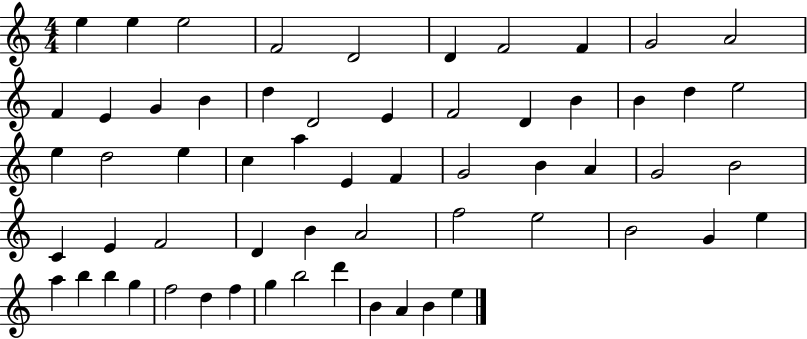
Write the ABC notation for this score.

X:1
T:
M:4/4
L:1/8
K:C
e2 e2 e4 | F4 D4 | D2 F4 F2 | G4 A4 |
F2 E2 G2 B2 | d2 D4 E2 | F4 D2 B2 | B2 d2 e4 |
e2 d4 e2 | c2 a2 E2 F2 | G4 B2 A2 | G4 B4 |
C2 E2 F4 | D2 B2 A4 | f4 e4 | B4 G2 e2 |
a2 b2 b2 g2 | f4 d2 f2 | g2 b4 d'2 | B2 A2 B2 e2 |]